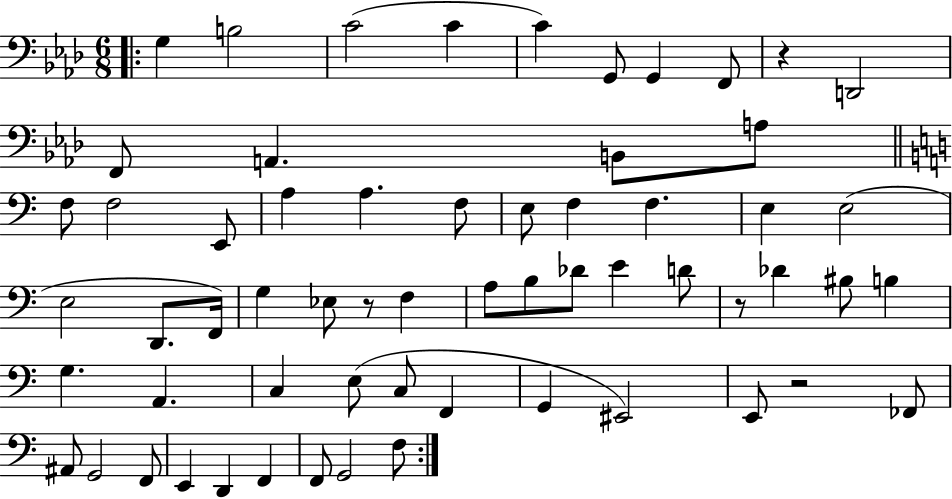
X:1
T:
M:6/8
L:1/8
K:Ab clef=bass
|: G,2 =B,4 | (C4 C2 | C2) G,, G,,2 F,, | z2 =D,,4 |
F,, =A,,3 =B,, =A, ||
K:C clef=bass
F, F,4 E,, | A,2 A,3 F, | E, F,2 F,3 | E,2 (E,4 |
E,4 D,,3/2 F,,/2) | G,2 _E, z F,2 | A, B, _D E2 =D | z _D2 ^B, =B,2 |
G,3 A,,3 | C,2 (E, C, F,,2 | G,,2 ^E,,4) | E,, z4 _F,, |
^A,, G,,4 F,, | E,,2 D,,2 F,,2 | F,, G,,4 F, :|